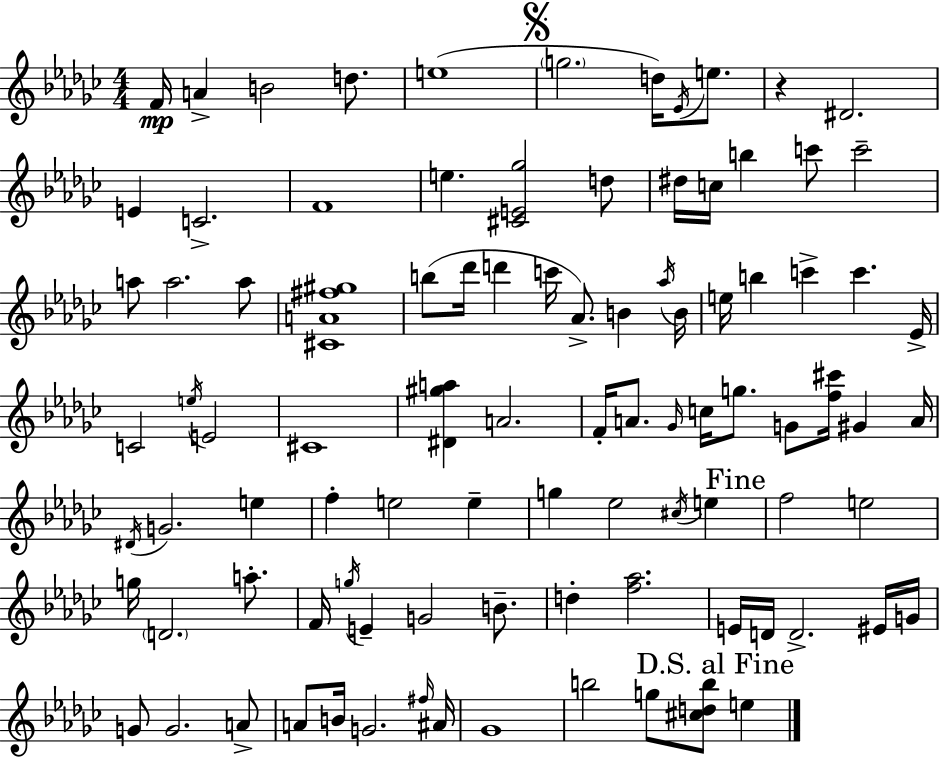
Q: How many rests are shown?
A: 1